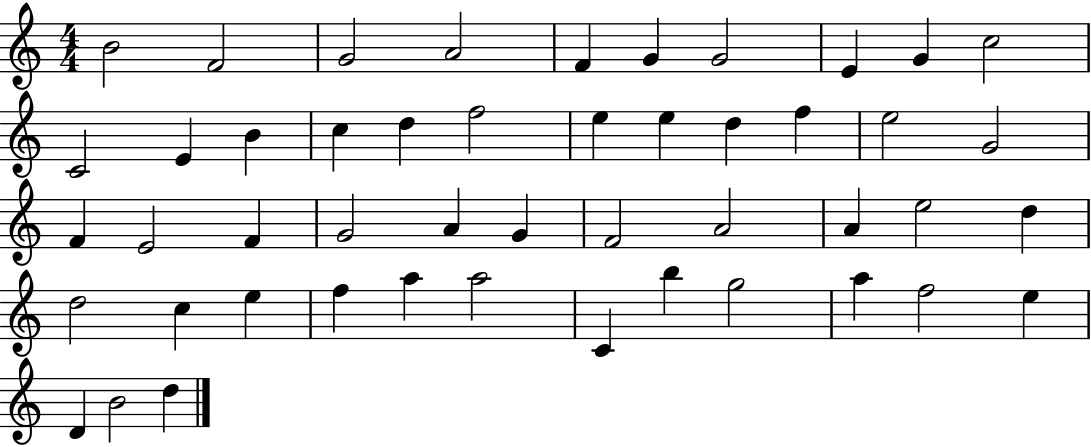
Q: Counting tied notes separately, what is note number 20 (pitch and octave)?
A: F5